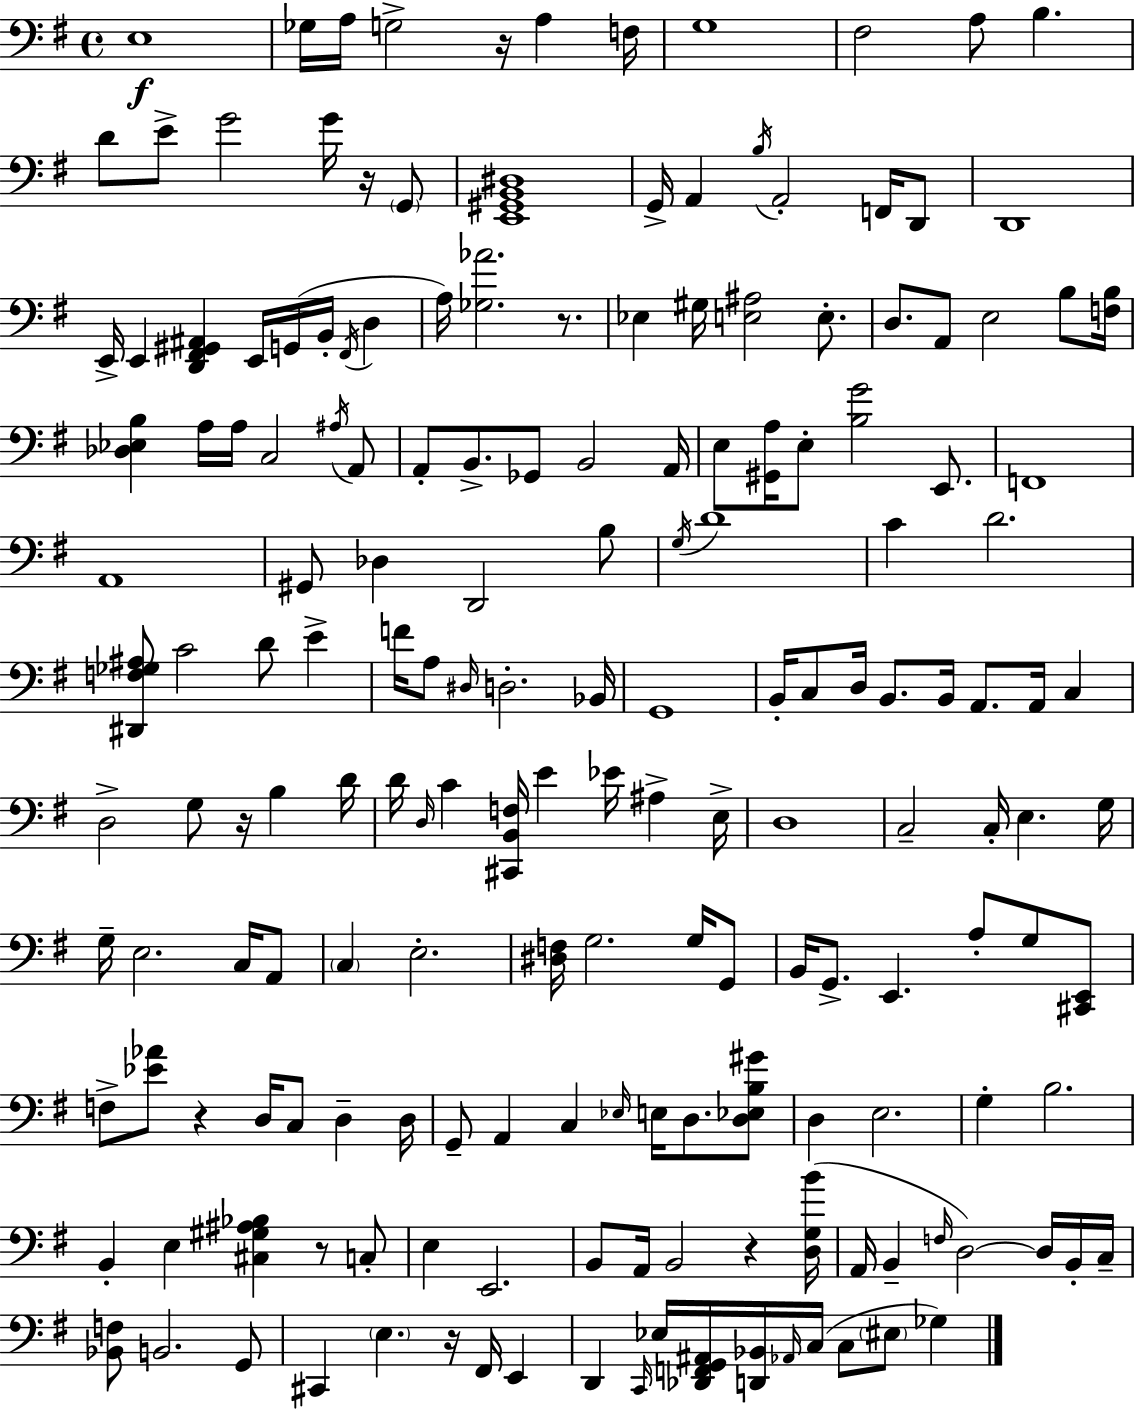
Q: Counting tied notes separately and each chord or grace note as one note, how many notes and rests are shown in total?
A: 178